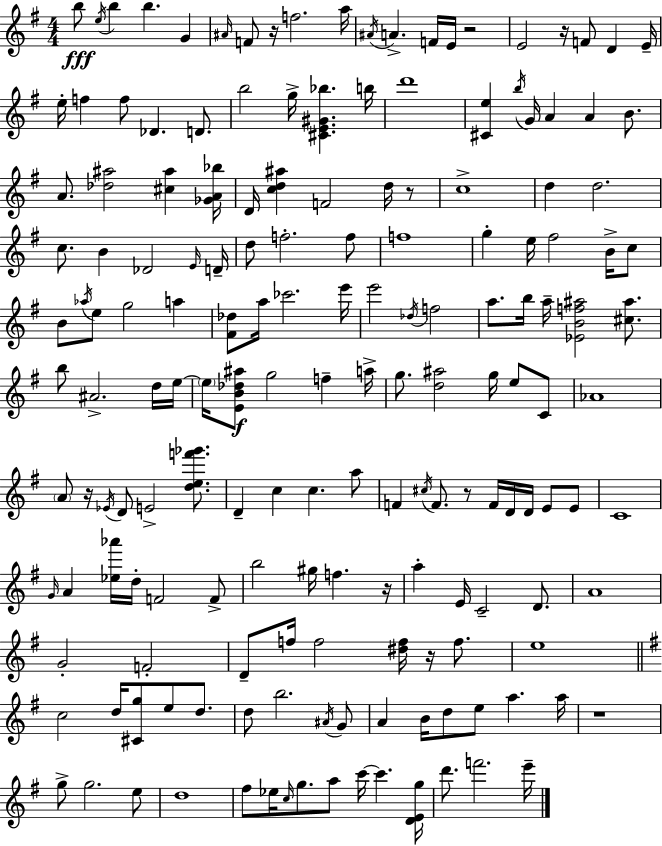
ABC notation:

X:1
T:
M:4/4
L:1/8
K:G
!fff!b {/e/2} b2 b3 G2 | {^A/2} =F z/2 =f6 =a/2 | {/^A/2} !accent!=A3 =F/2 E/2 z4 | E4 z/2 =F D2 !tenuto!E/2 |
.e/2 =f2 =f _D3 =D3/2 | b4 !accent!g/2 [^CE^G_b]3 =b/2 | d'8 | [^Ce]2 {/b/2} G/2 A2 A2 B3/2 |
A3/2 [_d^a]4 [^c^a]2 [_G=A_b]/2 | D/2 [cd^a]2 =F4 d/2 z | !accent!c8 | d2 d6 |
c3/2 B2 _D4 {E/2} !tenuto!=D/2 | d .=f6 =f | =f8 | .g2 e/2 f4 !accent!B/2 c |
B {/_a/2} e g4 =a2 | [F_d] a/2 _c'6 e'/2 | e'4 {/_d/2} =f4 | a3/2 b/2 !tenuto!a/2 [_EB=f^a]4 [^c^a]3/2 |
b !accent!^A6 d/2 e/2- | e/2 !f![EB_d^a] g4 !tenuto!=f2 !accent!=a/2 | g3/2 [d^a]4 g/2 e C | _A8 |
A z/2 {/_E/2} D !accent!=E4 [d=e=f'_g']3/2 | !tenuto!D2 c2 c3 a | =F2 {/^c/2} =F3/2 z =F/2 D/2 D/2 E E | C8 |
{G/2} A2 [_e_a']/2 .d/2 =F4 !accent!=F | b4 ^g/2 =f3 z/2 | .a2 E/2 !tenuto!C4 D3/2 | A8 |
.G4 .=F4 | !tenuto!D =f/2 =f4 [^d=f]/2 z/2 =f3/2 | e8 ||
K:G
c4 d/2 [^Cg] e d3/2 | d b6 {/^A/2} G | A2 B/2 d e a3 a/2 | z8 |
!accent!g g6 e | d8 | f _e/2 {c/2} g3/2 a c'/2- c'3 [D=Eg]/2 | d'3/2 =f'6 !tenuto!e'/2 |]